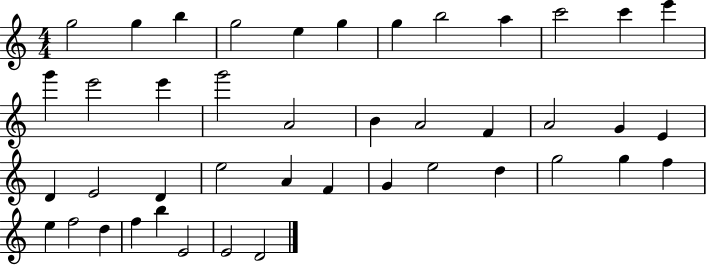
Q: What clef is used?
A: treble